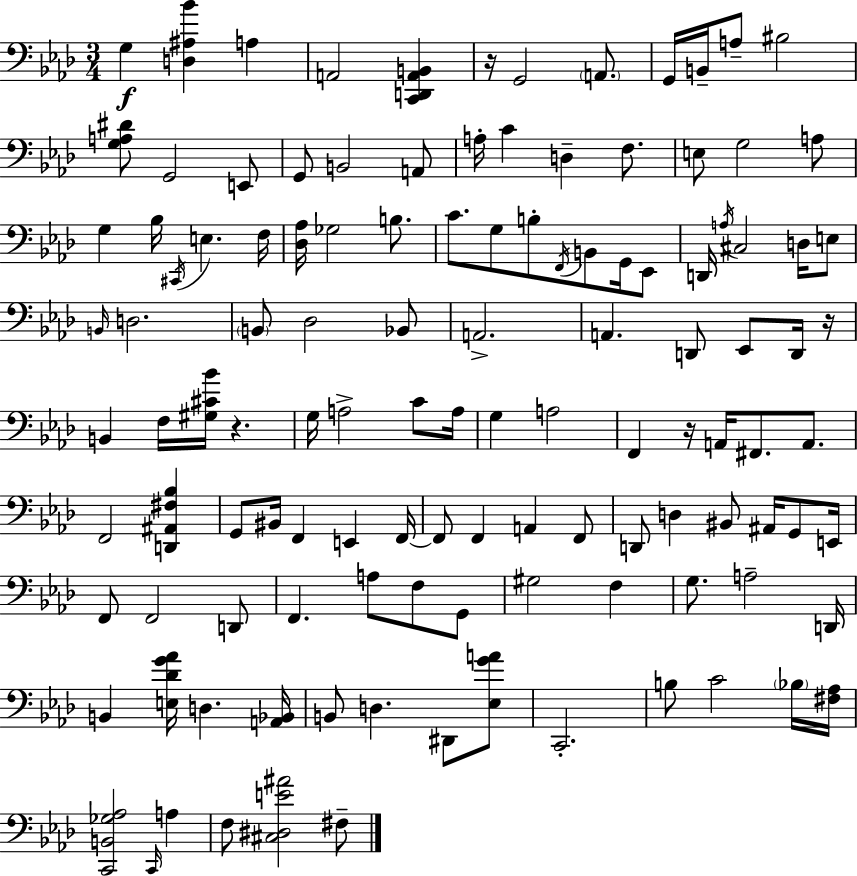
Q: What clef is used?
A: bass